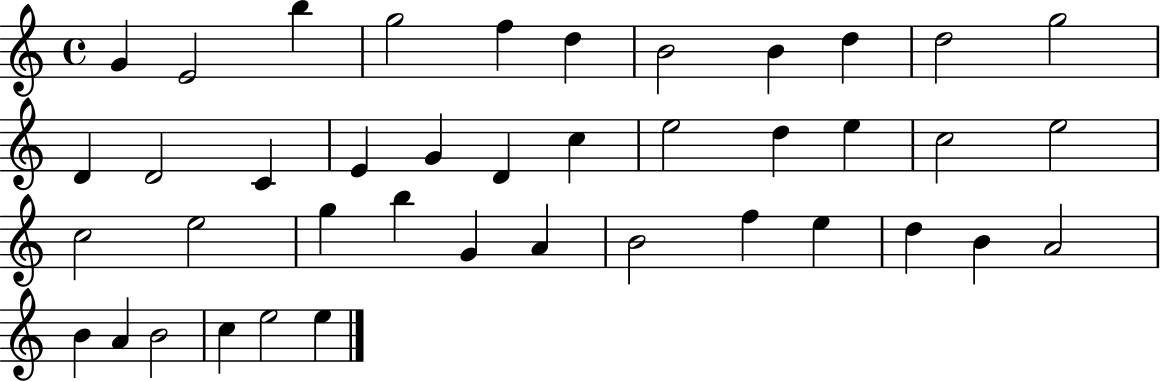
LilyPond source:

{
  \clef treble
  \time 4/4
  \defaultTimeSignature
  \key c \major
  g'4 e'2 b''4 | g''2 f''4 d''4 | b'2 b'4 d''4 | d''2 g''2 | \break d'4 d'2 c'4 | e'4 g'4 d'4 c''4 | e''2 d''4 e''4 | c''2 e''2 | \break c''2 e''2 | g''4 b''4 g'4 a'4 | b'2 f''4 e''4 | d''4 b'4 a'2 | \break b'4 a'4 b'2 | c''4 e''2 e''4 | \bar "|."
}